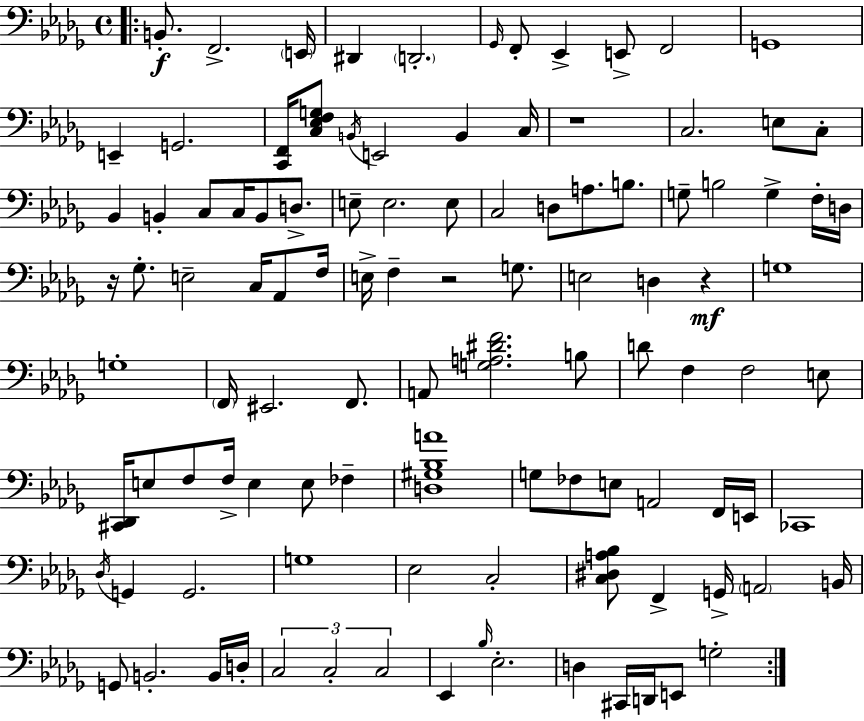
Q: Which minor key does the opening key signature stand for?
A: Bb minor